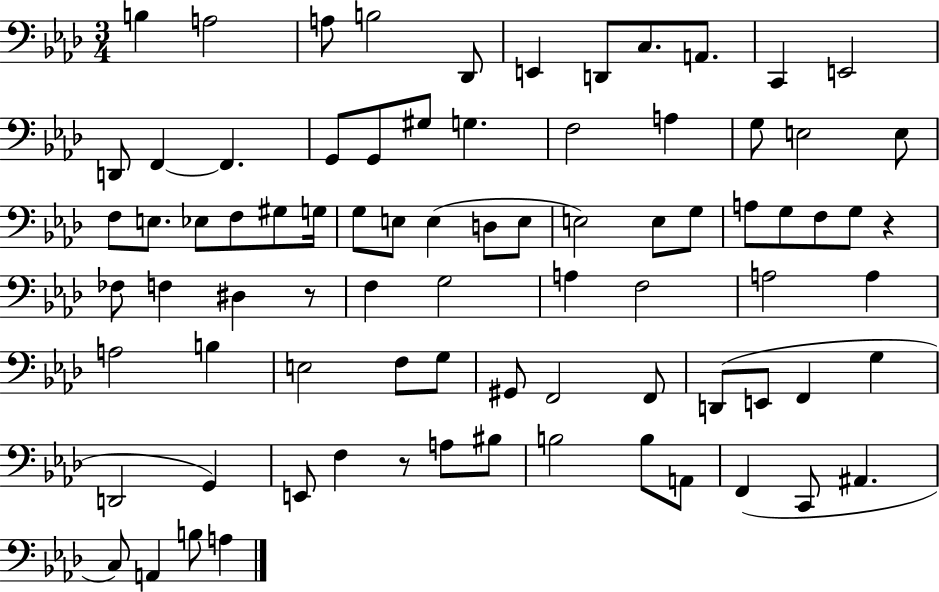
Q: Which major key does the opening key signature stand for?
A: Ab major